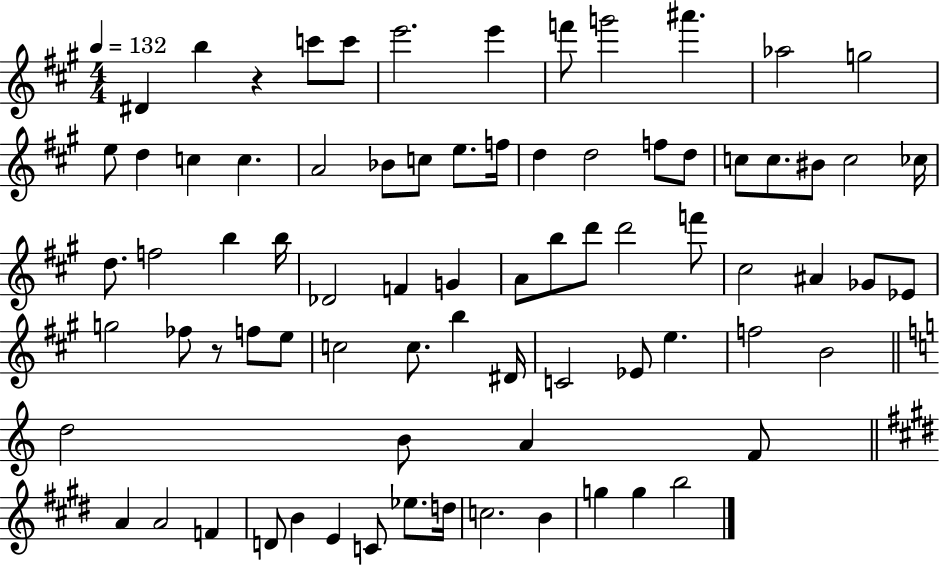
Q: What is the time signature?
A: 4/4